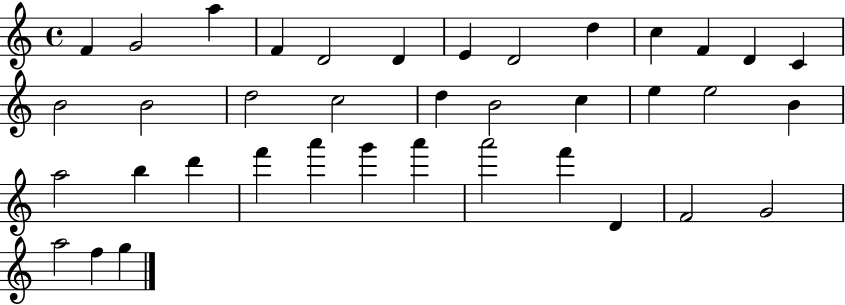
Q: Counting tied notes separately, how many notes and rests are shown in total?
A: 38